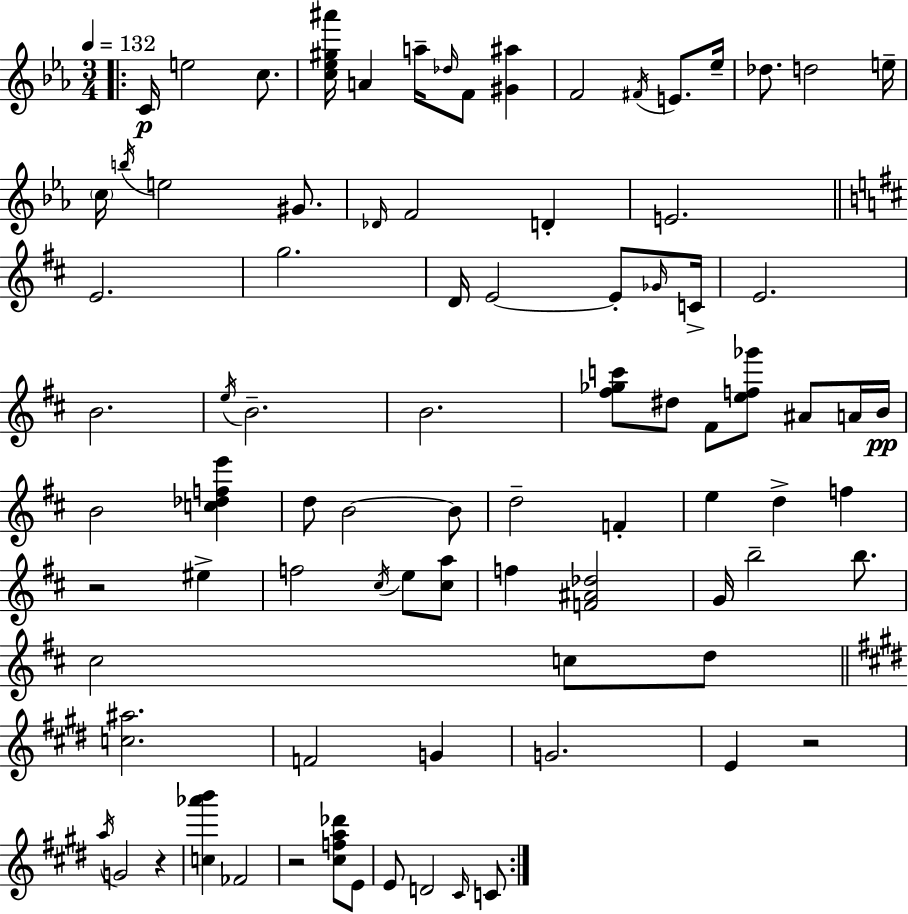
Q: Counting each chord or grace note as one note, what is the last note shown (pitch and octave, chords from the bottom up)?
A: C4